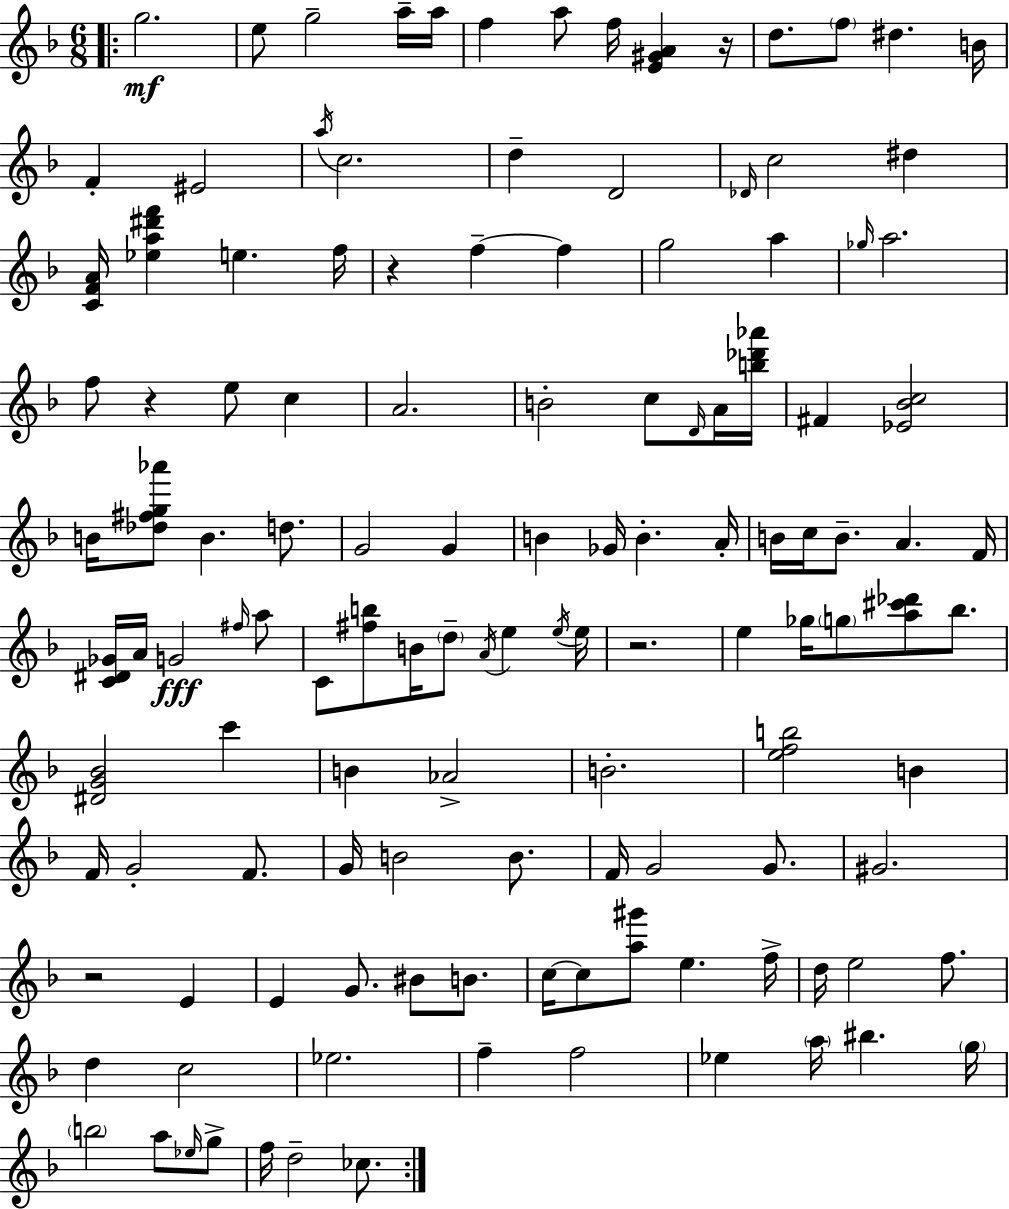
G5/h. E5/e G5/h A5/s A5/s F5/q A5/e F5/s [E4,G#4,A4]/q R/s D5/e. F5/e D#5/q. B4/s F4/q E#4/h {A5/s} C5/h. D5/q D4/h {Db4/s} C5/h D#5/q [C4,F4,A4]/s [Eb5,A5,D#6,F6]/q E5/q. F5/s R/q F5/q F5/q G5/h A5/q {Gb5/s} A5/h. F5/e R/q E5/e C5/q A4/h. B4/h C5/e {D4/s} A4/s [B5,Db6,Ab6]/s F#4/q [Eb4,Bb4,C5]/h B4/s [Db5,F#5,G5,Ab6]/e B4/q. D5/e. G4/h G4/q B4/q Gb4/s B4/q. A4/s B4/s C5/s B4/e. A4/q. F4/s [C4,D#4,Gb4]/s A4/s G4/h {F#5/s} A5/e C4/e [F#5,B5]/e B4/s D5/e {A4/s} E5/q {E5/s} E5/s R/h. E5/q Gb5/s G5/e [A5,C#6,Db6]/e Bb5/e. [D#4,G4,Bb4]/h C6/q B4/q Ab4/h B4/h. [E5,F5,B5]/h B4/q F4/s G4/h F4/e. G4/s B4/h B4/e. F4/s G4/h G4/e. G#4/h. R/h E4/q E4/q G4/e. B#4/e B4/e. C5/s C5/e [A5,G#6]/e E5/q. F5/s D5/s E5/h F5/e. D5/q C5/h Eb5/h. F5/q F5/h Eb5/q A5/s B#5/q. G5/s B5/h A5/e {Eb5/s} G5/e F5/s D5/h Cb5/e.